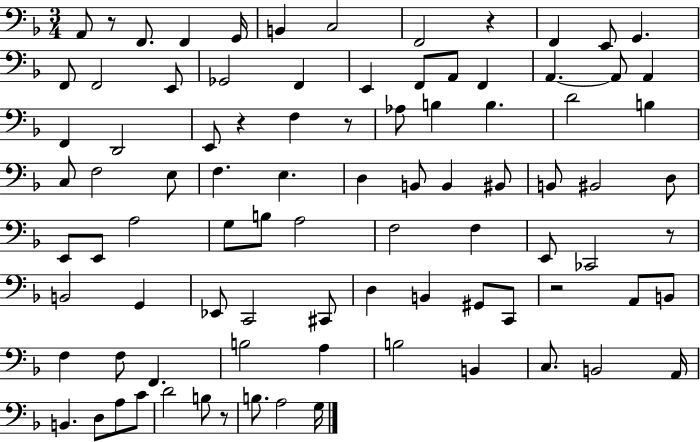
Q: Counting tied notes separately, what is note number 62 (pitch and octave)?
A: C2